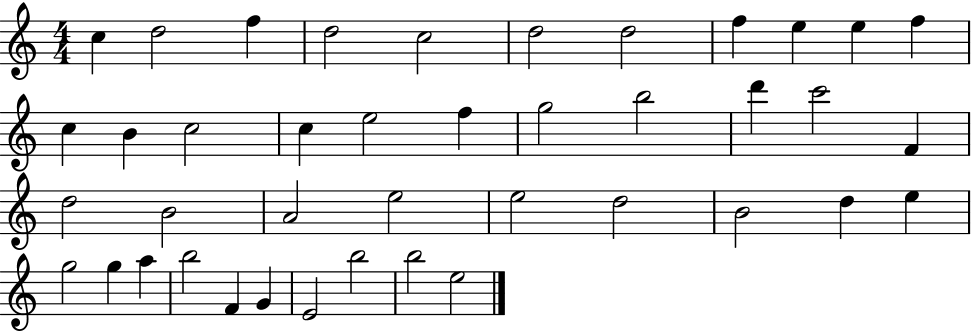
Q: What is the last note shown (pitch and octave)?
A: E5